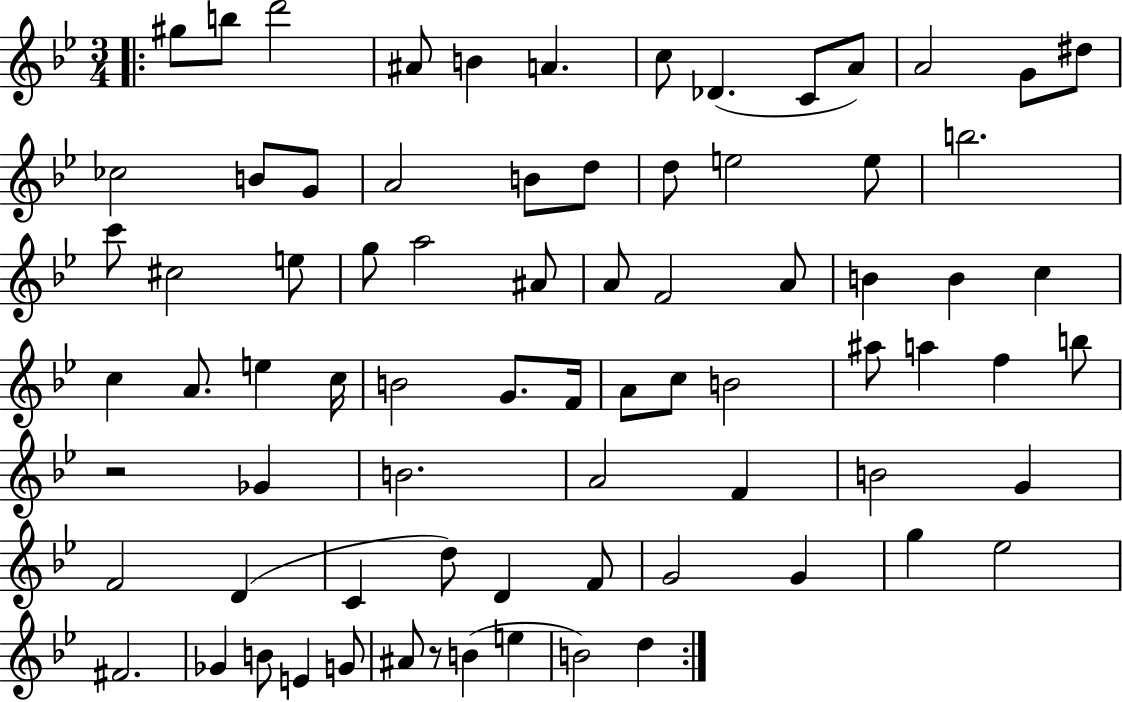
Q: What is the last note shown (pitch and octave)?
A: D5